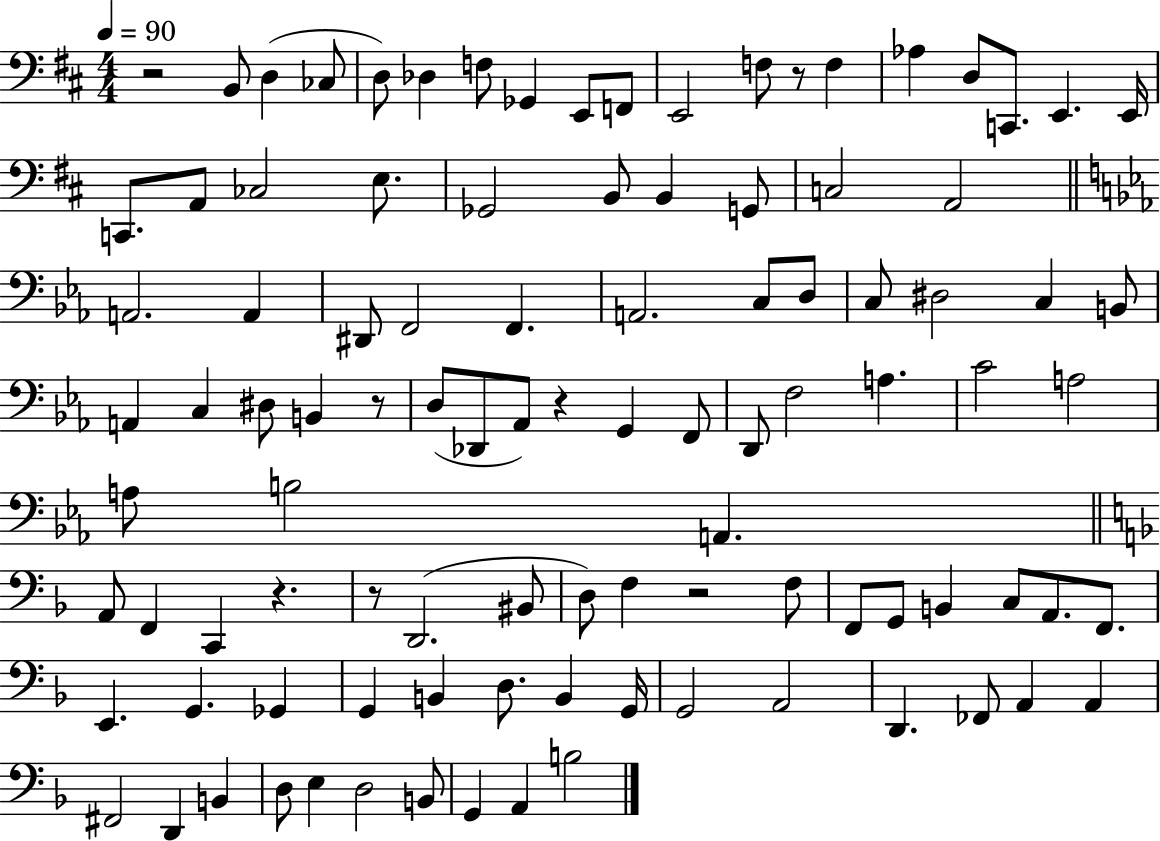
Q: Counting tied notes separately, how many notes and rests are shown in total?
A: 101